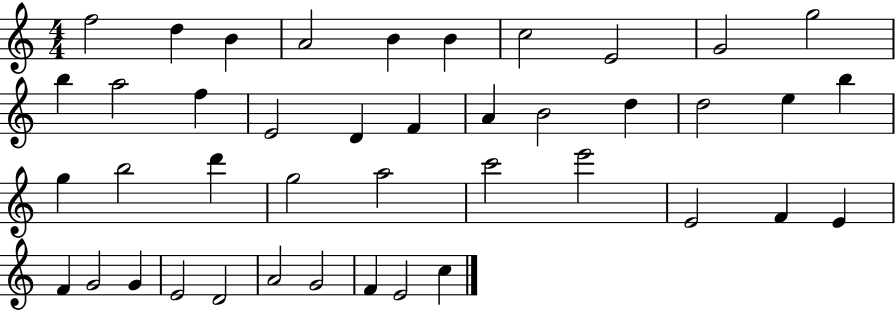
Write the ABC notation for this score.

X:1
T:
M:4/4
L:1/8
K:C
f4 d2 B2 | A4 B2 B2 | c4 E4 | G4 g4 |
b2 a4 f2 | E4 D2 F2 | A2 B4 d2 | d4 e2 b2 |
g2 b4 d'2 | g4 a4 | c'4 e'4 | E4 F2 E2 |
F2 G4 G2 | E4 D4 | A4 G4 | F2 E4 c2 |]